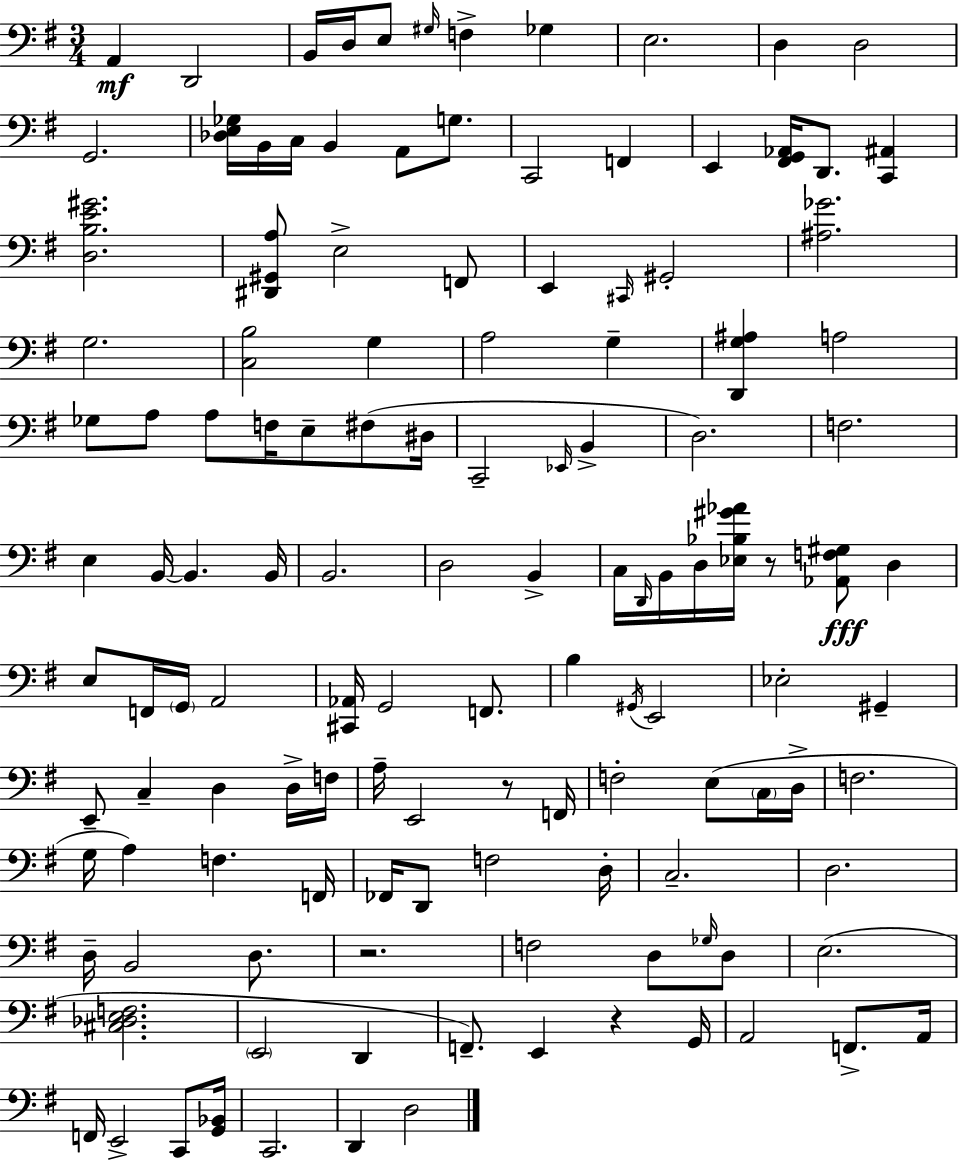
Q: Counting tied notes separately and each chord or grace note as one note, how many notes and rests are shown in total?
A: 128